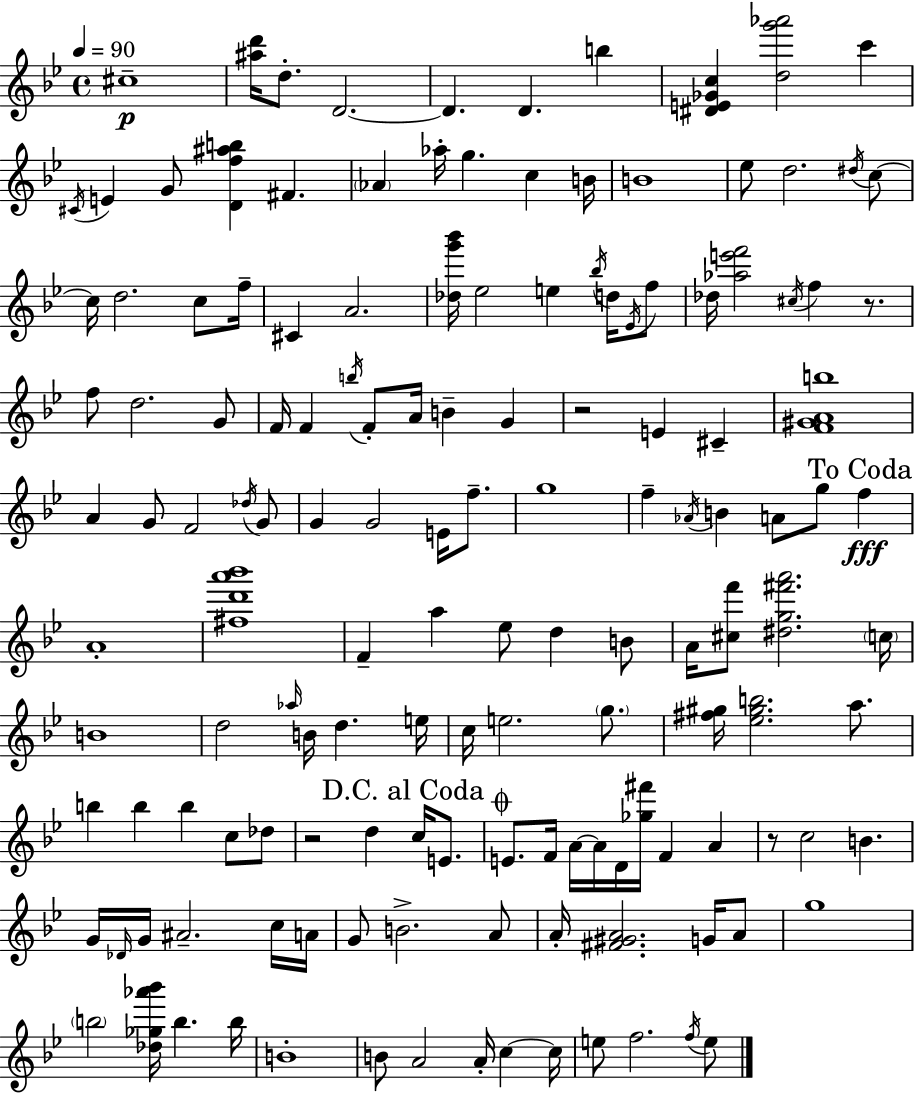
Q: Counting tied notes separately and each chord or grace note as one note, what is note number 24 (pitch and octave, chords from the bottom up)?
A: D#5